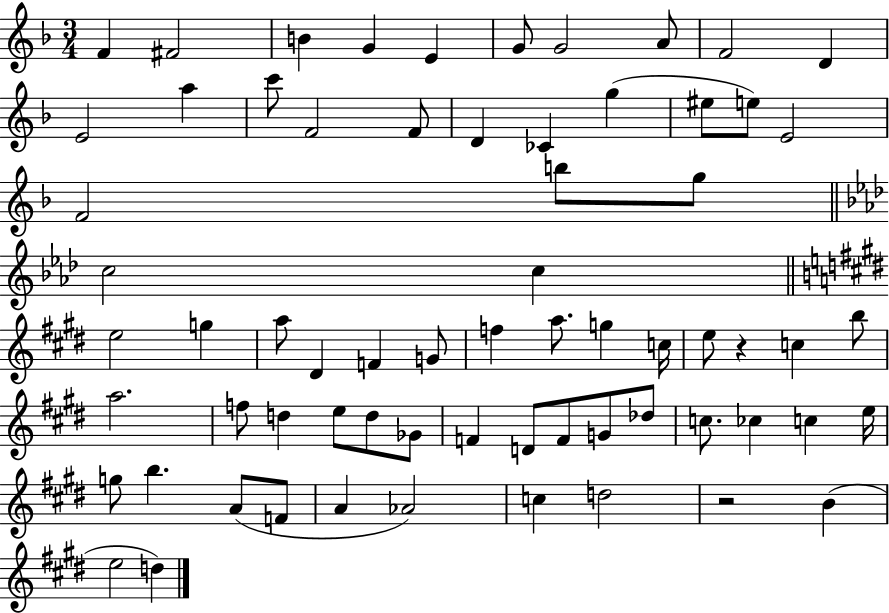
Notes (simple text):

F4/q F#4/h B4/q G4/q E4/q G4/e G4/h A4/e F4/h D4/q E4/h A5/q C6/e F4/h F4/e D4/q Cb4/q G5/q E#5/e E5/e E4/h F4/h B5/e G5/e C5/h C5/q E5/h G5/q A5/e D#4/q F4/q G4/e F5/q A5/e. G5/q C5/s E5/e R/q C5/q B5/e A5/h. F5/e D5/q E5/e D5/e Gb4/e F4/q D4/e F4/e G4/e Db5/e C5/e. Cb5/q C5/q E5/s G5/e B5/q. A4/e F4/e A4/q Ab4/h C5/q D5/h R/h B4/q E5/h D5/q